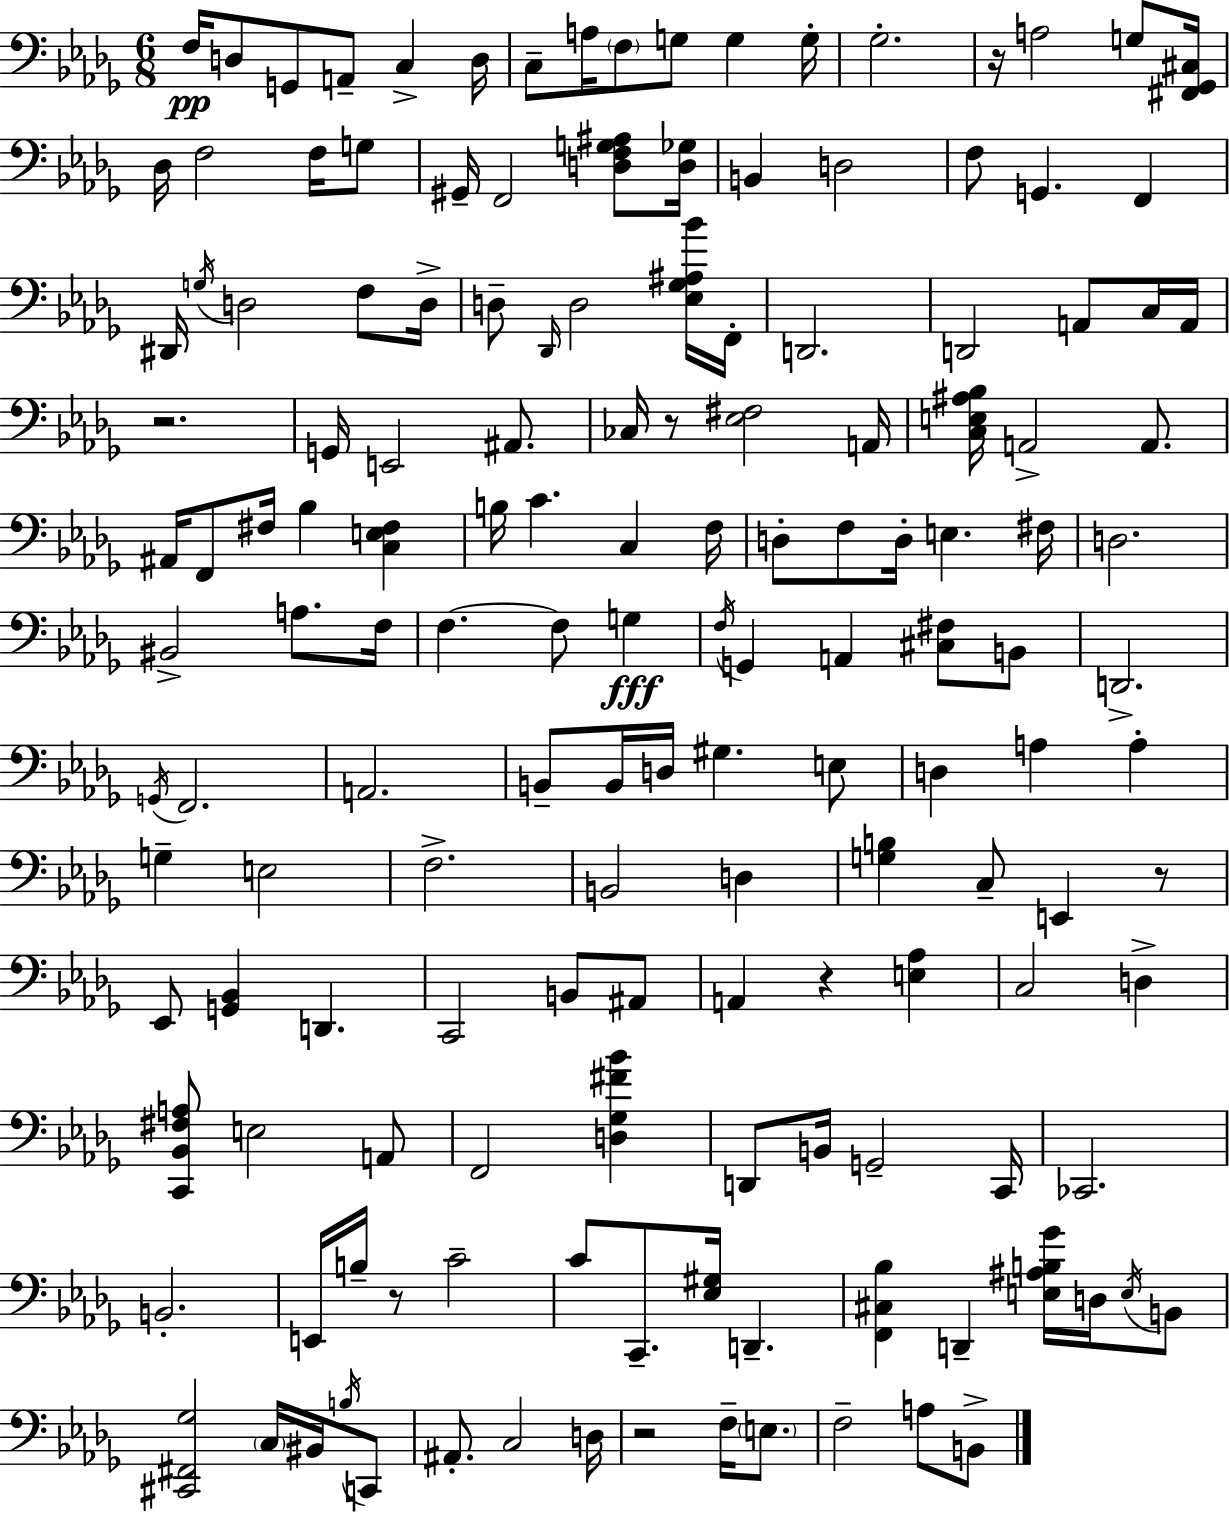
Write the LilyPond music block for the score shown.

{
  \clef bass
  \numericTimeSignature
  \time 6/8
  \key bes \minor
  f16\pp d8 g,8 a,8-- c4-> d16 | c8-- a16 \parenthesize f8 g8 g4 g16-. | ges2.-. | r16 a2 g8 <fis, ges, cis>16 | \break des16 f2 f16 g8 | gis,16-- f,2 <d f g ais>8 <d ges>16 | b,4 d2 | f8 g,4. f,4 | \break dis,16 \acciaccatura { g16 } d2 f8 d16-> | d8-- \grace { des,16 } d2 <ees ges ais bes'>16 f,16-. | d,2. | d,2 a,8 c16 a,16 | \break r2. | g,16 e,2 ais,8. | ces16 r8 <ees fis>2 a,16 | <c e ais bes>16 a,2-> a,8. | \break ais,16 f,8 fis16 bes4 <c e fis>4 | b16 c'4. c4 f16 | d8-. f8 d16-. e4. fis16 | d2. | \break bis,2-> a8. f16 | f4.~ f8 g4\fff | \acciaccatura { f16 } g,4 a,4 <cis fis>8 b,8 | d,2.-> | \break \acciaccatura { g,16 } f,2. | a,2. | b,8-- b,16 d16 gis4. e8 | d4 a4 a4-. | \break g4-- e2 | f2.-> | b,2 d4 | <g b>4 c8-- e,4 r8 | \break ees,8 <g, bes,>4 d,4. | c,2 b,8 ais,8 | a,4 r4 <e aes>4 | c2 d4-> | \break <c, bes, fis a>8 e2 a,8 | f,2 <d ges fis' bes'>4 | d,8 b,16 g,2-- c,16 | ces,2. | \break b,2.-. | e,16 b16-- r8 c'2-- | c'8 c,8.-- <ees gis>16 d,4.-- | <f, cis bes>4 d,4-- <e ais b ges'>16 d16 \acciaccatura { e16 } b,8 | \break <cis, fis, ges>2 \parenthesize c16 bis,16 \acciaccatura { b16 } c,8 | ais,8.-. c2 d16 | r2 f16-- \parenthesize e8. | f2-- a8 b,8-> | \break \bar "|."
}